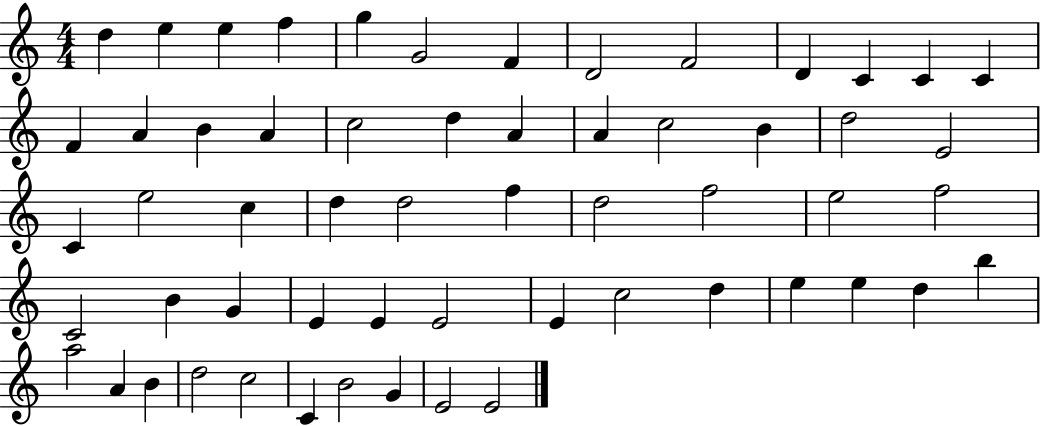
X:1
T:
M:4/4
L:1/8
K:C
d2 e2 e2 f2 | g2 G4 F2 | D4 F4 | D2 C2 C2 C2 |
F2 A2 B2 A2 | c4 d2 A2 | A2 c4 B2 | d4 E4 |
C2 e4 c2 | d2 d4 f2 | d4 f4 | e4 f4 |
C4 B2 G2 | E2 E2 E4 | E2 c4 d2 | e2 e2 d2 b2 |
a4 A2 B2 | d4 c4 | C2 B4 G2 | E4 E4 |]